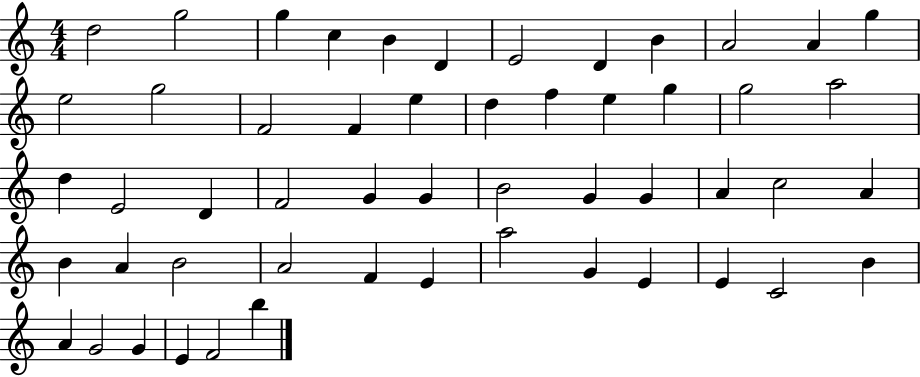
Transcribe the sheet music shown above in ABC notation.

X:1
T:
M:4/4
L:1/8
K:C
d4 g4 | g2 c2 B2 D2 | E4 D2 B2 | A4 A2 g2 |
e4 g4 | F4 F2 e2 | d2 f2 e2 g2 | g4 a4 |
d2 E4 D2 | F4 G2 G2 | B4 G2 G2 | A2 c4 A2 |
B2 A2 B4 | A4 F2 E2 | a4 G2 E2 | E2 C4 B2 |
A2 G4 G2 | E2 F4 b2 |]